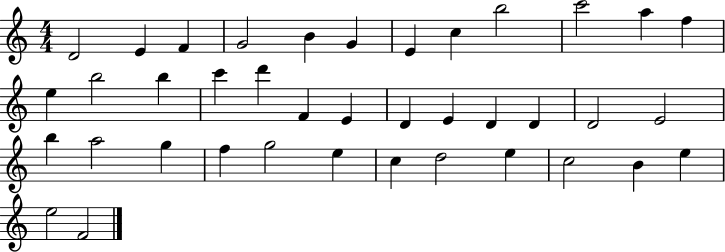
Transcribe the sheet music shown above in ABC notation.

X:1
T:
M:4/4
L:1/8
K:C
D4 E2 F2 | G4 B2 G2 | E2 c2 b4 | c'4 a2 f2 |
e2 b4 b2 | c'2 d'2 F2 E2 | D2 E2 D2 D2 | D4 E4 |
b2 a4 g2 | f2 g4 e2 | c2 d4 e2 | c4 B2 e2 |
e4 F4 |]